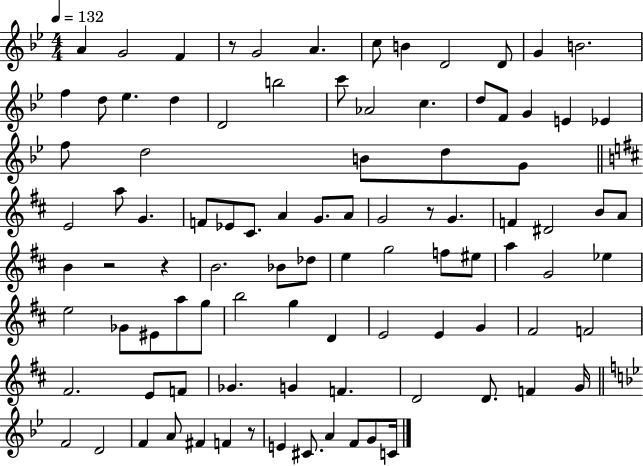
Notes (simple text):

A4/q G4/h F4/q R/e G4/h A4/q. C5/e B4/q D4/h D4/e G4/q B4/h. F5/q D5/e Eb5/q. D5/q D4/h B5/h C6/e Ab4/h C5/q. D5/e F4/e G4/q E4/q Eb4/q F5/e D5/h B4/e D5/e G4/e E4/h A5/e G4/q. F4/e Eb4/e C#4/e. A4/q G4/e. A4/e G4/h R/e G4/q. F4/q D#4/h B4/e A4/e B4/q R/h R/q B4/h. Bb4/e Db5/e E5/q G5/h F5/e E#5/e A5/q G4/h Eb5/q E5/h Gb4/e E#4/e A5/e G5/e B5/h G5/q D4/q E4/h E4/q G4/q F#4/h F4/h F#4/h. E4/e F4/e Gb4/q. G4/q F4/q. D4/h D4/e. F4/q G4/s F4/h D4/h F4/q A4/e F#4/q F4/q R/e E4/q C#4/e. A4/q F4/e G4/e C4/s